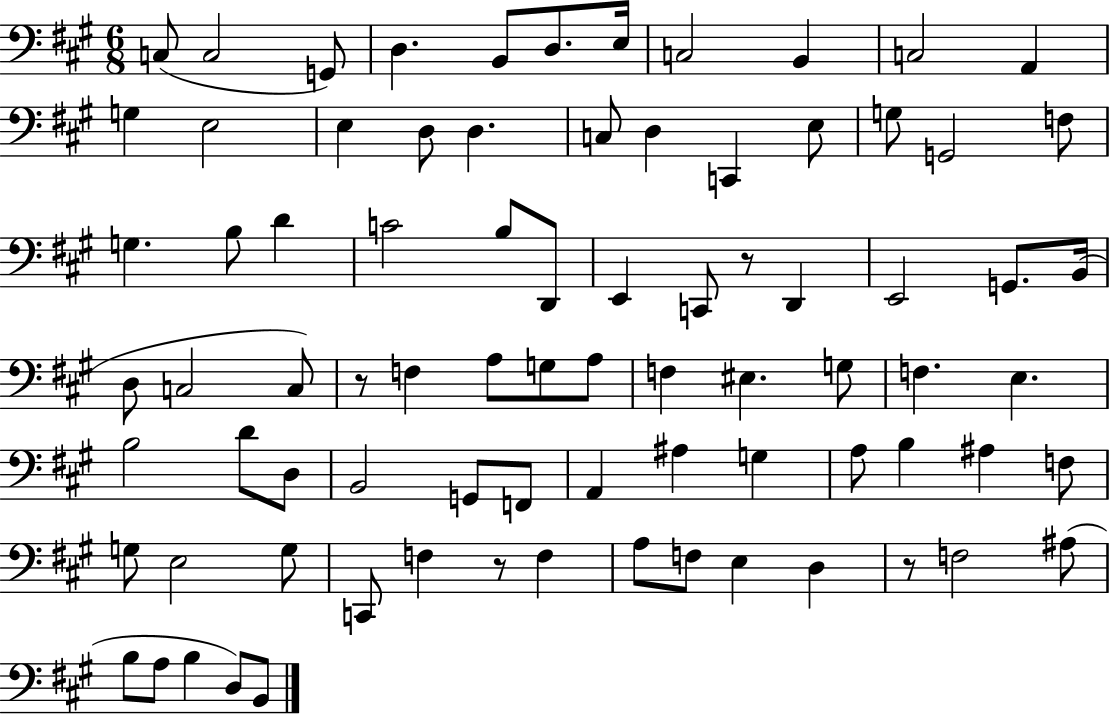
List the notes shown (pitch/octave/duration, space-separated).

C3/e C3/h G2/e D3/q. B2/e D3/e. E3/s C3/h B2/q C3/h A2/q G3/q E3/h E3/q D3/e D3/q. C3/e D3/q C2/q E3/e G3/e G2/h F3/e G3/q. B3/e D4/q C4/h B3/e D2/e E2/q C2/e R/e D2/q E2/h G2/e. B2/s D3/e C3/h C3/e R/e F3/q A3/e G3/e A3/e F3/q E#3/q. G3/e F3/q. E3/q. B3/h D4/e D3/e B2/h G2/e F2/e A2/q A#3/q G3/q A3/e B3/q A#3/q F3/e G3/e E3/h G3/e C2/e F3/q R/e F3/q A3/e F3/e E3/q D3/q R/e F3/h A#3/e B3/e A3/e B3/q D3/e B2/e